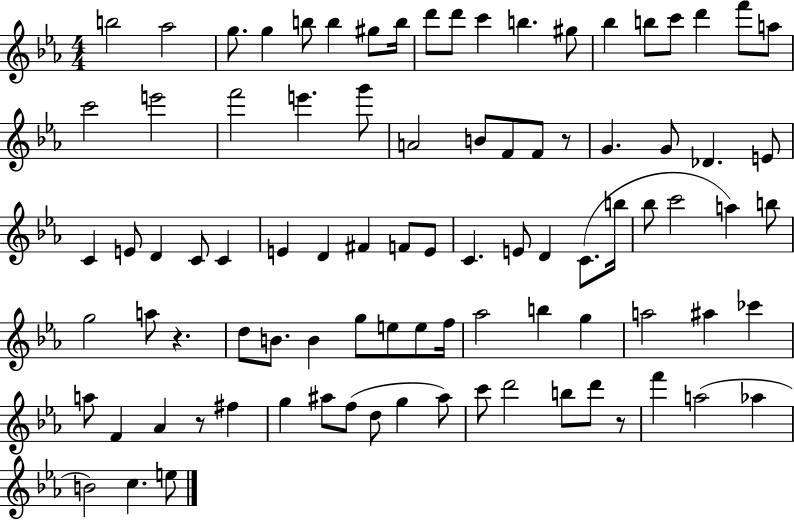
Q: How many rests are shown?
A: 4